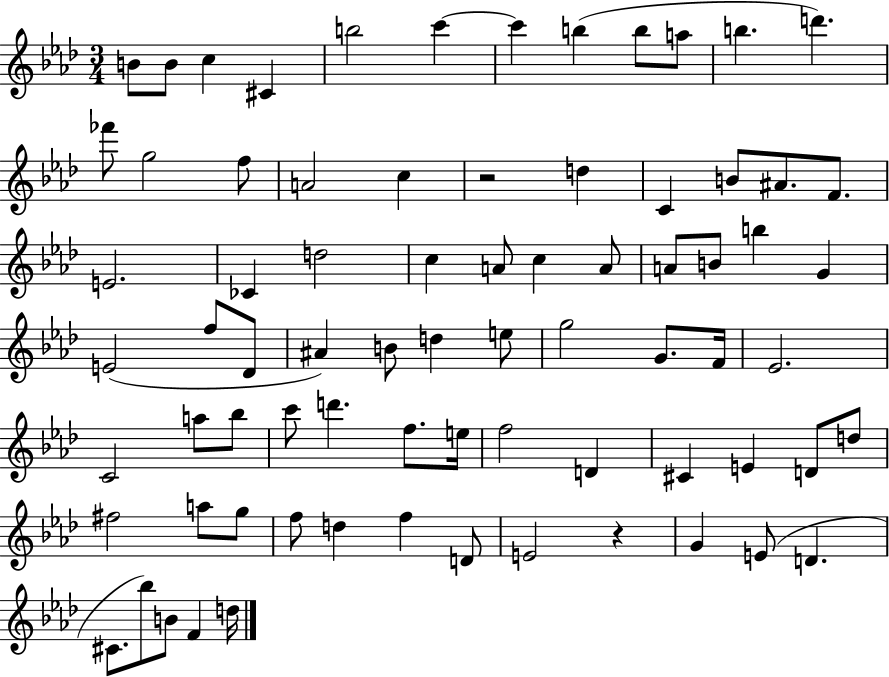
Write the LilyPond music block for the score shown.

{
  \clef treble
  \numericTimeSignature
  \time 3/4
  \key aes \major
  b'8 b'8 c''4 cis'4 | b''2 c'''4~ | c'''4 b''4( b''8 a''8 | b''4. d'''4.) | \break fes'''8 g''2 f''8 | a'2 c''4 | r2 d''4 | c'4 b'8 ais'8. f'8. | \break e'2. | ces'4 d''2 | c''4 a'8 c''4 a'8 | a'8 b'8 b''4 g'4 | \break e'2( f''8 des'8 | ais'4) b'8 d''4 e''8 | g''2 g'8. f'16 | ees'2. | \break c'2 a''8 bes''8 | c'''8 d'''4. f''8. e''16 | f''2 d'4 | cis'4 e'4 d'8 d''8 | \break fis''2 a''8 g''8 | f''8 d''4 f''4 d'8 | e'2 r4 | g'4 e'8( d'4. | \break cis'8. bes''8) b'8 f'4 d''16 | \bar "|."
}